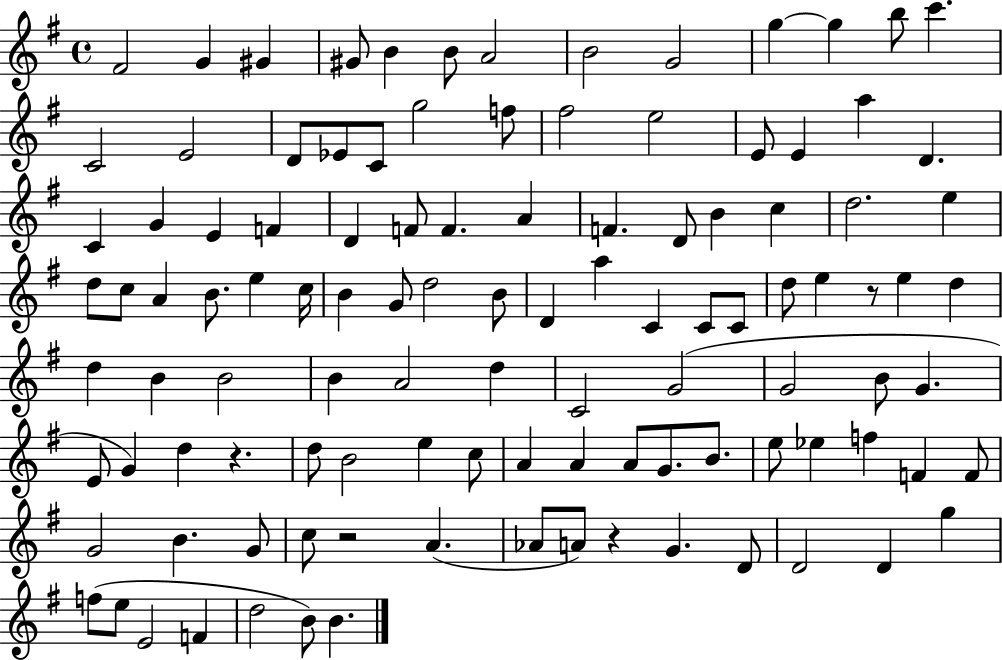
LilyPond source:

{
  \clef treble
  \time 4/4
  \defaultTimeSignature
  \key g \major
  fis'2 g'4 gis'4 | gis'8 b'4 b'8 a'2 | b'2 g'2 | g''4~ g''4 b''8 c'''4. | \break c'2 e'2 | d'8 ees'8 c'8 g''2 f''8 | fis''2 e''2 | e'8 e'4 a''4 d'4. | \break c'4 g'4 e'4 f'4 | d'4 f'8 f'4. a'4 | f'4. d'8 b'4 c''4 | d''2. e''4 | \break d''8 c''8 a'4 b'8. e''4 c''16 | b'4 g'8 d''2 b'8 | d'4 a''4 c'4 c'8 c'8 | d''8 e''4 r8 e''4 d''4 | \break d''4 b'4 b'2 | b'4 a'2 d''4 | c'2 g'2( | g'2 b'8 g'4. | \break e'8 g'4) d''4 r4. | d''8 b'2 e''4 c''8 | a'4 a'4 a'8 g'8. b'8. | e''8 ees''4 f''4 f'4 f'8 | \break g'2 b'4. g'8 | c''8 r2 a'4.( | aes'8 a'8) r4 g'4. d'8 | d'2 d'4 g''4 | \break f''8( e''8 e'2 f'4 | d''2 b'8) b'4. | \bar "|."
}